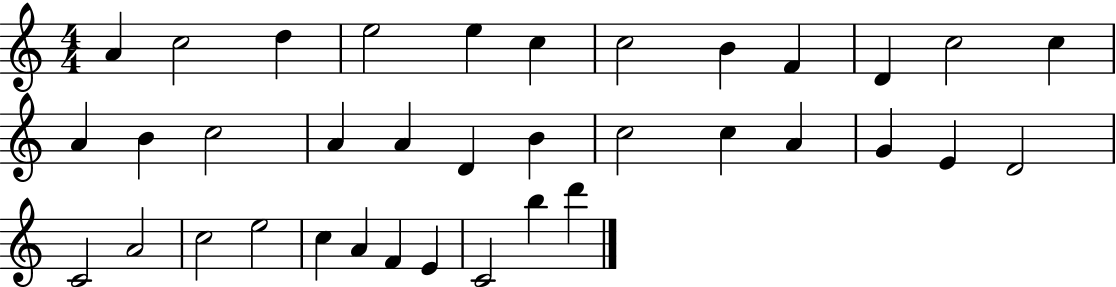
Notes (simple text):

A4/q C5/h D5/q E5/h E5/q C5/q C5/h B4/q F4/q D4/q C5/h C5/q A4/q B4/q C5/h A4/q A4/q D4/q B4/q C5/h C5/q A4/q G4/q E4/q D4/h C4/h A4/h C5/h E5/h C5/q A4/q F4/q E4/q C4/h B5/q D6/q